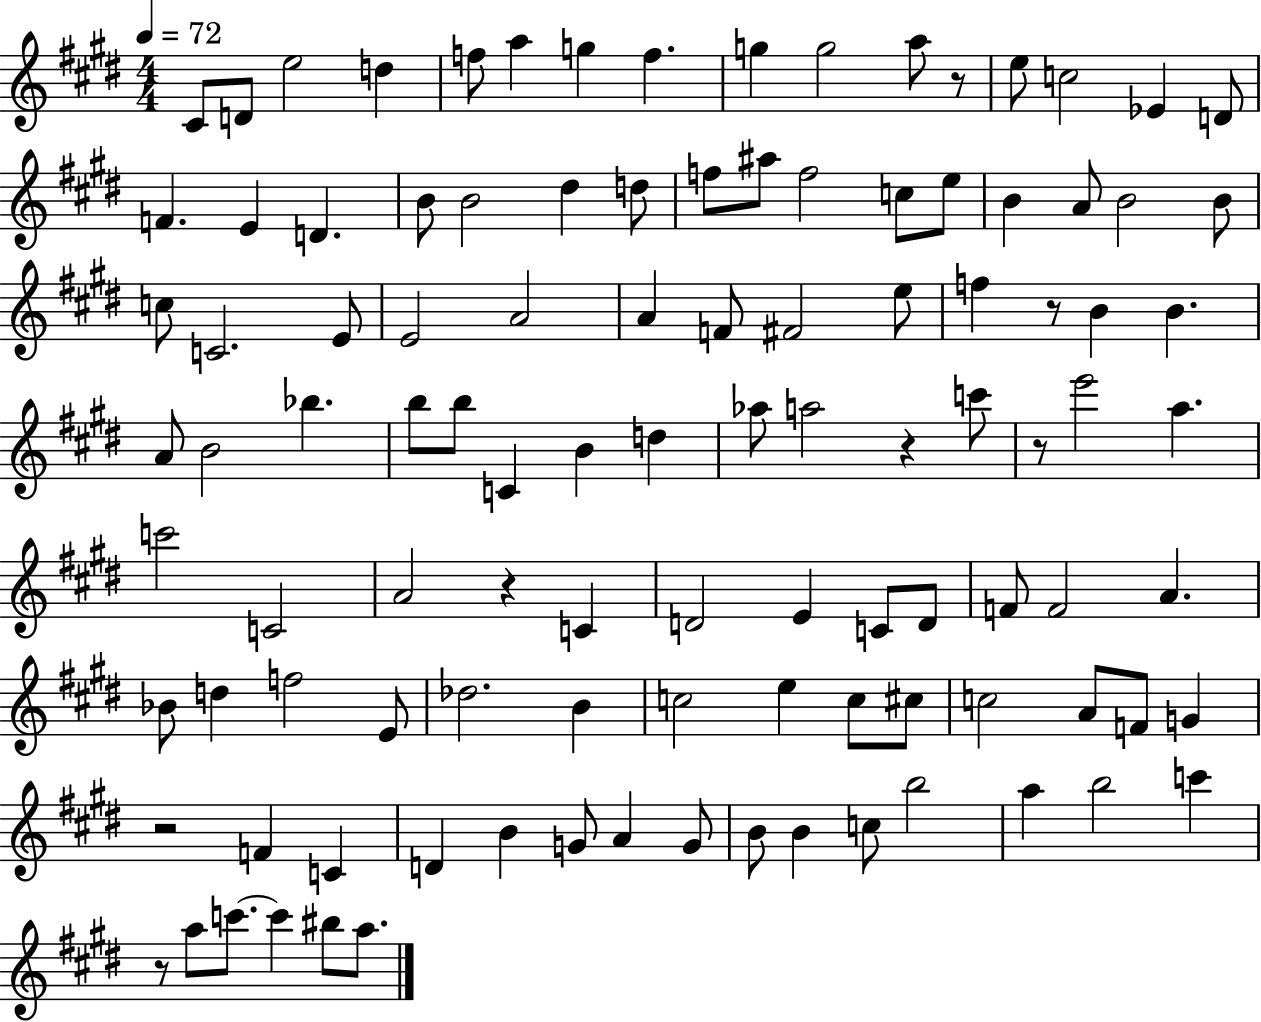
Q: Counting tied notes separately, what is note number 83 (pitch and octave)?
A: C4